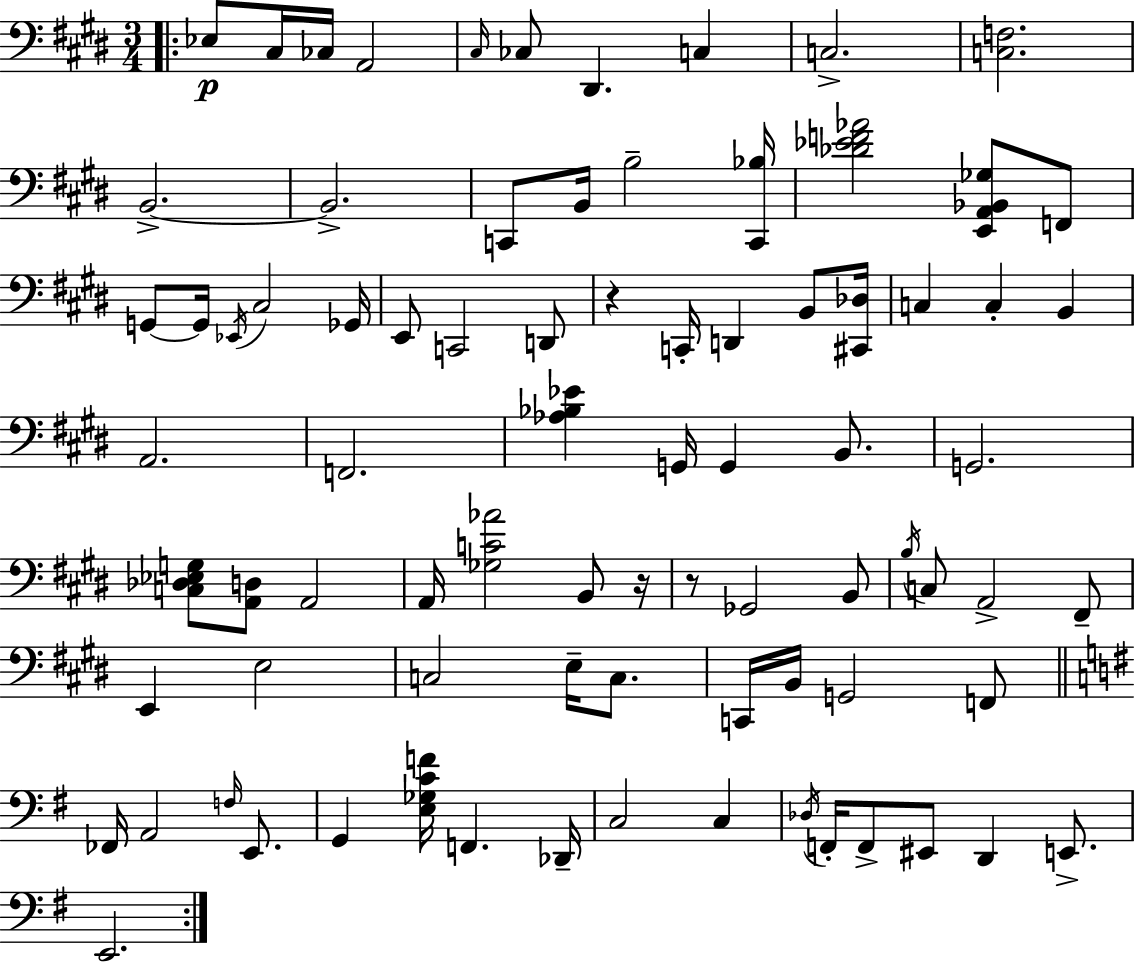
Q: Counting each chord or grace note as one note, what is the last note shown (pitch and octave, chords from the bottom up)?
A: E2